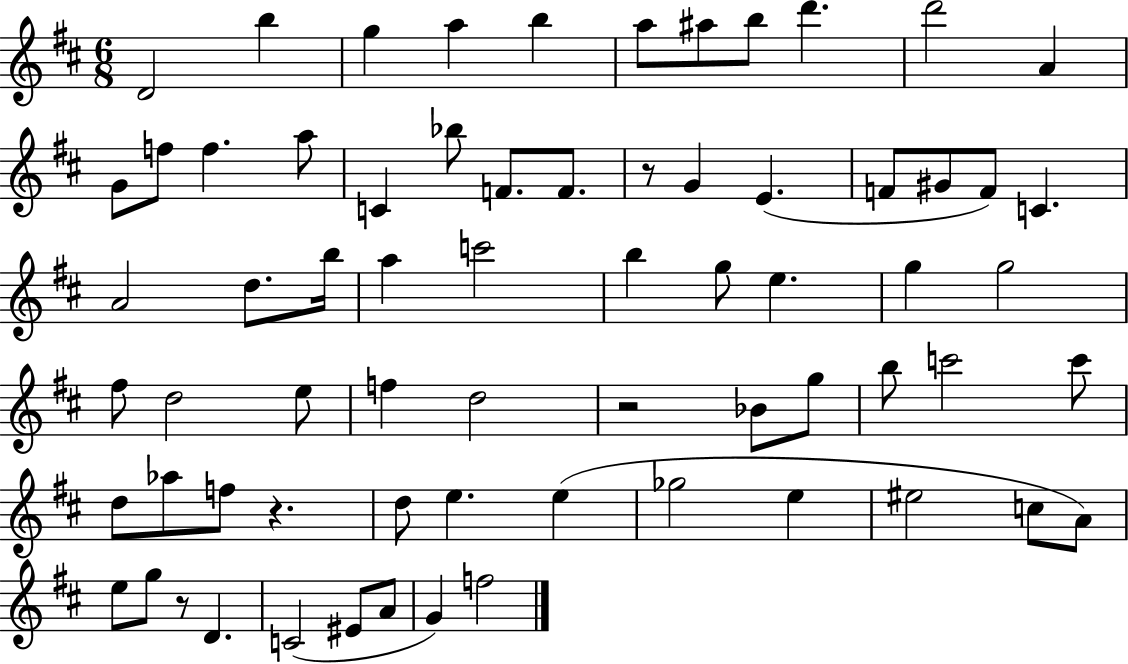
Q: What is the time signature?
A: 6/8